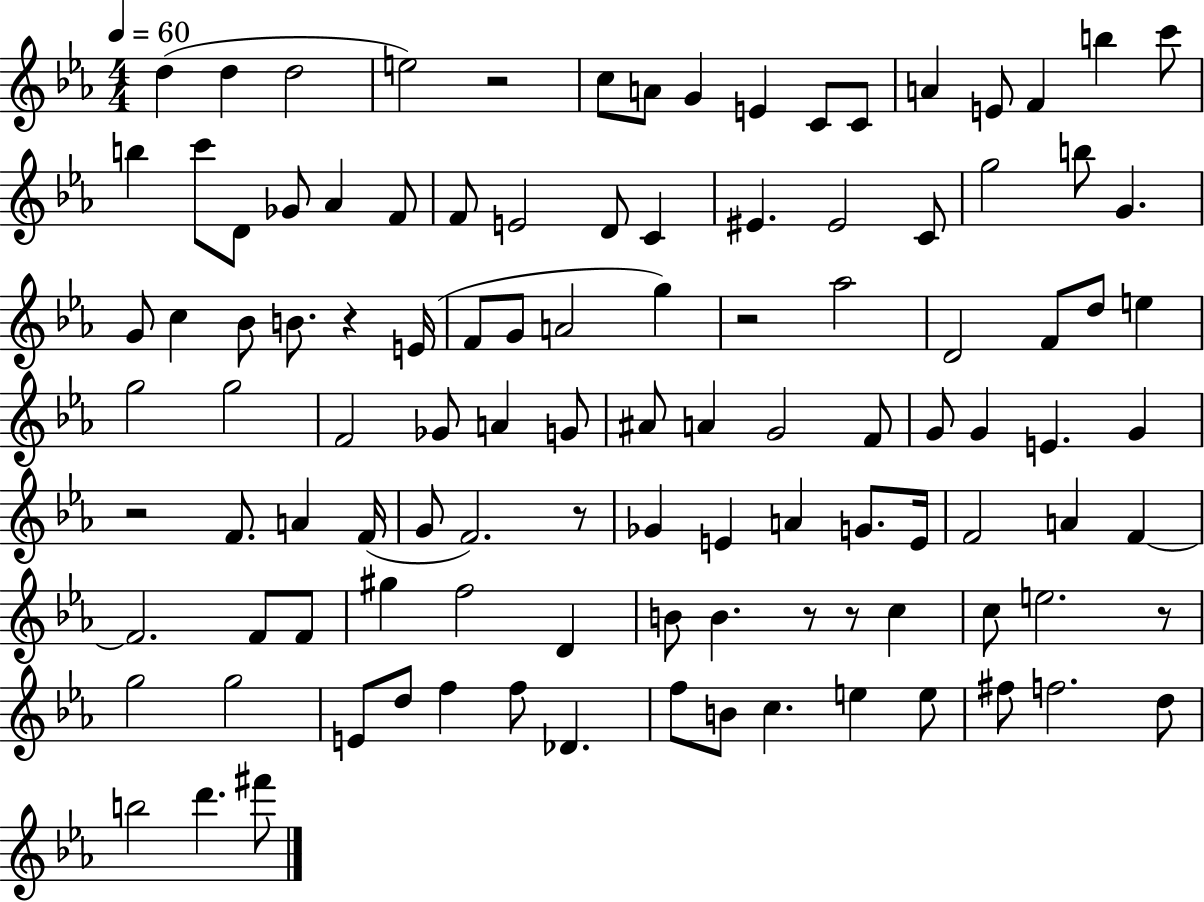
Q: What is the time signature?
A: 4/4